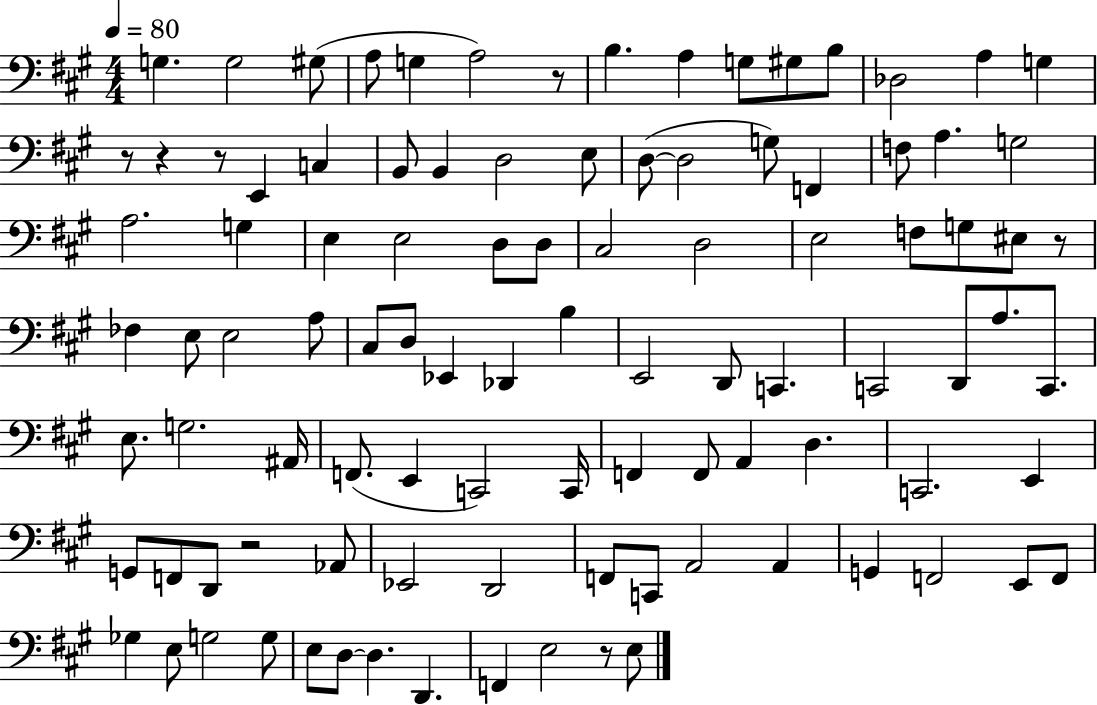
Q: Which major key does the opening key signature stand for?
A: A major